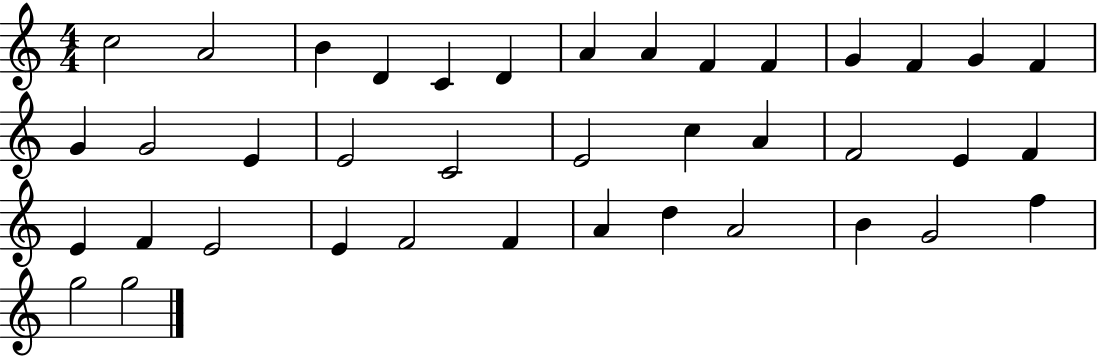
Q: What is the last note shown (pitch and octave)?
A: G5